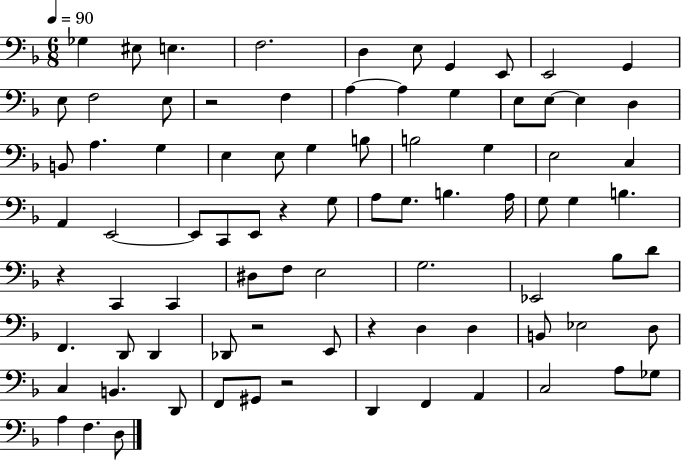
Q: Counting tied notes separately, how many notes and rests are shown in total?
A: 84